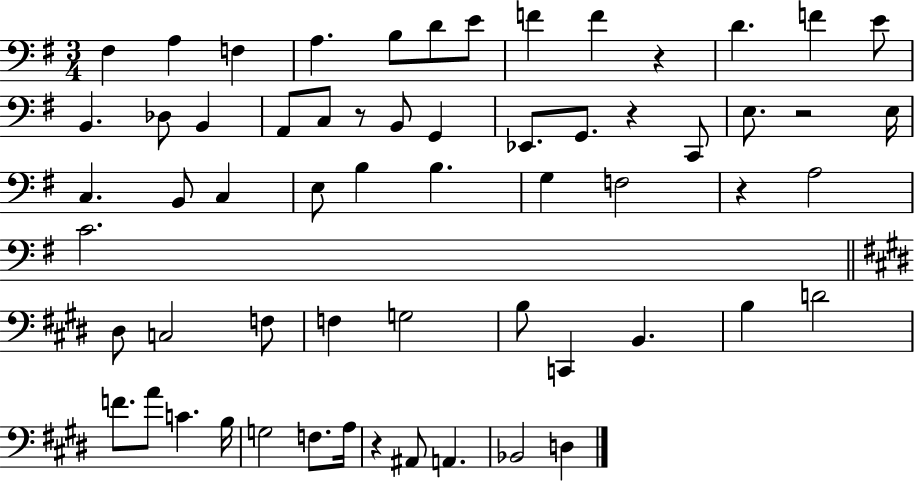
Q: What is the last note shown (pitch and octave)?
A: D3